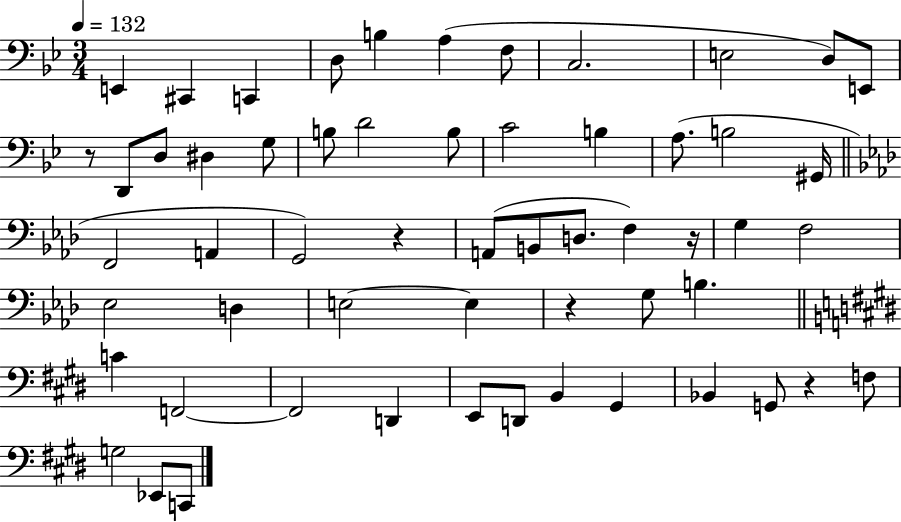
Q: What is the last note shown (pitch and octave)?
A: C2